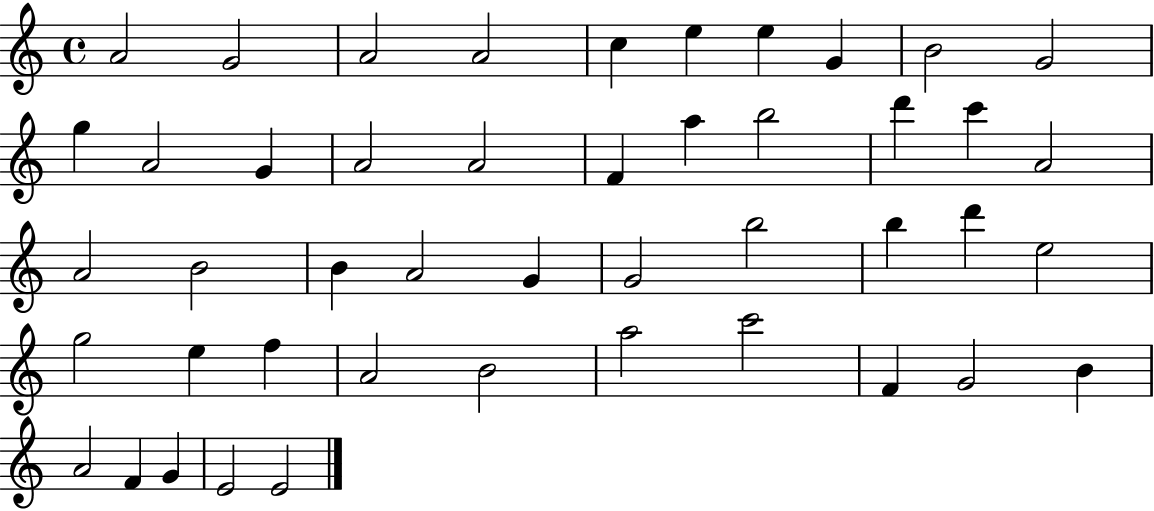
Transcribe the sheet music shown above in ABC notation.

X:1
T:
M:C
L:1/8
K:C
A4 G4 | A4 A4 | c2 e2 e2 G2 | B4 G4 |
g2 A4 G2 | A4 A4 | F2 a2 b4 | d'2 c'2 A4 |
A4 B4 | B2 A4 G2 | G4 b4 | b2 d'2 e4 |
g4 e2 f2 | A4 B4 | a4 c'4 | F2 G4 B2 |
A4 F2 G2 | E4 E4 |]